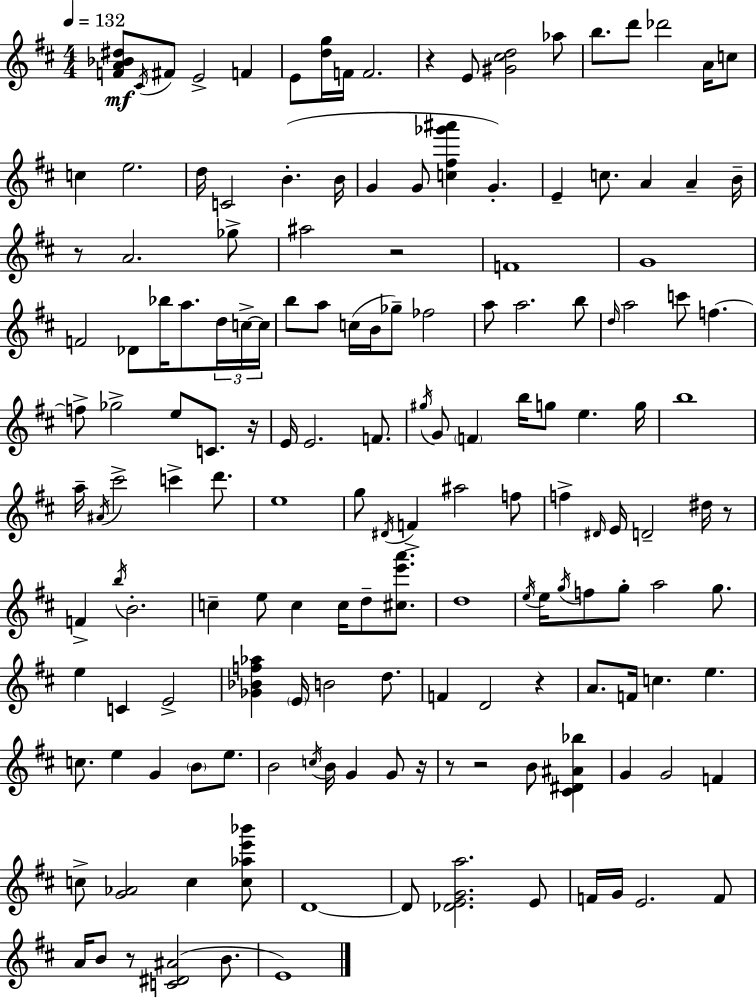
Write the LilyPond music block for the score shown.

{
  \clef treble
  \numericTimeSignature
  \time 4/4
  \key d \major
  \tempo 4 = 132
  <f' a' bes' dis''>8\mf \acciaccatura { cis'16 } fis'8 e'2-> f'4 | e'8 <d'' g''>16 f'16 f'2. | r4 e'8 <gis' cis'' d''>2 aes''8 | b''8. d'''8 des'''2 a'16 c''8 | \break c''4 e''2. | d''16 c'2 b'4.-.( b'16 | g'4 g'8 <c'' fis'' ges''' ais'''>4 g'4.-.) | e'4-- c''8. a'4 a'4-- b'16-- | \break r8 a'2. ges''8-> | ais''2 r2 | f'1 | g'1 | \break f'2 des'8 bes''16 a''8. \tuplet 3/2 { d''16 c''16->~ c''16 } | b''8 a''8 c''16( b'16 ges''8--) fes''2 | a''8 a''2. b''8 | \grace { d''16 } a''2 c'''8 f''4.~ | \break f''8-> ges''2-> e''8 c'8. r16 | e'16 e'2. f'8. | \acciaccatura { gis''16 } g'8 \parenthesize f'4 b''16 g''8 e''4. g''16 | b''1 | \break a''16-- \acciaccatura { ais'16 } cis'''2-> c'''4-> d'''8. | e''1 | g''8 \acciaccatura { dis'16 } f'4-> ais''2 f''8 | f''4-> \grace { dis'16 } e'16 d'2-- dis''16 r8 | \break f'4-> \acciaccatura { b''16 } b'2.-. | c''4-- e''8 c''4 c''16 d''8-- <cis'' e''' a'''>8. | d''1 | \acciaccatura { e''16 } e''16 \acciaccatura { g''16 } f''8 g''8-. a''2 g''8. | \break e''4 c'4 e'2-> | <ges' bes' f'' aes''>4 \parenthesize e'16 b'2 d''8. | f'4 d'2 r4 | a'8. f'16 c''4. e''4. | \break c''8. e''4 g'4 \parenthesize b'8 e''8. | b'2 \acciaccatura { c''16 } b'16 g'4 g'8 r16 | r8 r2 b'8 <cis' dis' ais' bes''>4 | g'4 g'2 f'4 | \break c''8-> <g' aes'>2 c''4 <c'' aes'' e''' bes'''>8 | d'1~ | d'8 <des' e' g' a''>2. e'8 | f'16 g'16 e'2. f'8 | \break a'16 b'8 r8 <c' dis' ais'>2( b'8. | e'1) | \bar "|."
}